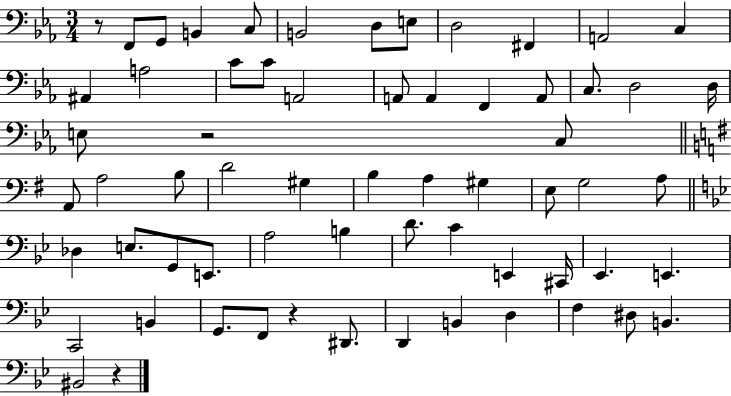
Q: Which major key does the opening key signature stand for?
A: Eb major